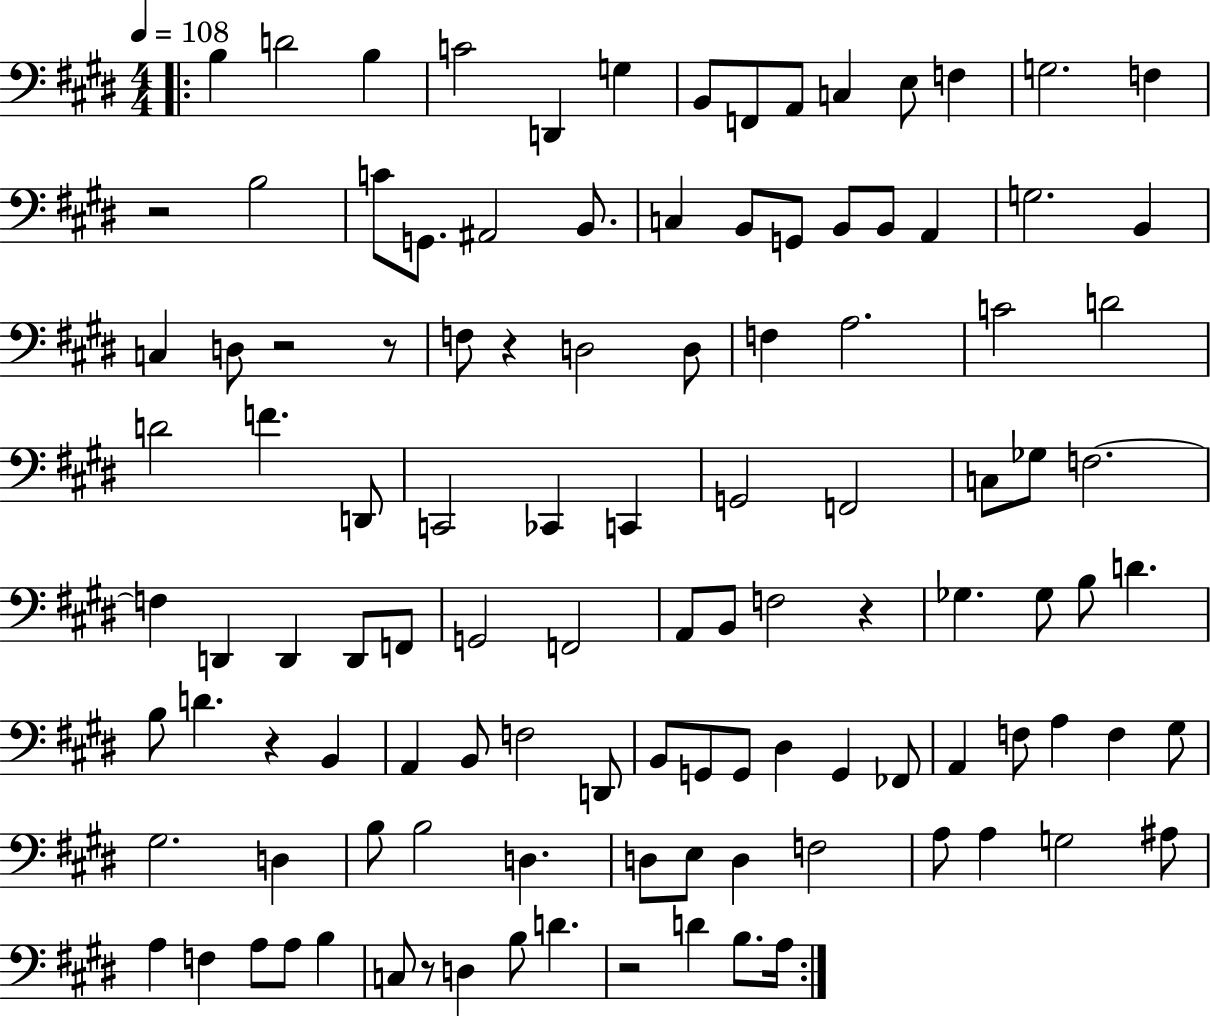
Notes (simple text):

B3/q D4/h B3/q C4/h D2/q G3/q B2/e F2/e A2/e C3/q E3/e F3/q G3/h. F3/q R/h B3/h C4/e G2/e. A#2/h B2/e. C3/q B2/e G2/e B2/e B2/e A2/q G3/h. B2/q C3/q D3/e R/h R/e F3/e R/q D3/h D3/e F3/q A3/h. C4/h D4/h D4/h F4/q. D2/e C2/h Cb2/q C2/q G2/h F2/h C3/e Gb3/e F3/h. F3/q D2/q D2/q D2/e F2/e G2/h F2/h A2/e B2/e F3/h R/q Gb3/q. Gb3/e B3/e D4/q. B3/e D4/q. R/q B2/q A2/q B2/e F3/h D2/e B2/e G2/e G2/e D#3/q G2/q Fb2/e A2/q F3/e A3/q F3/q G#3/e G#3/h. D3/q B3/e B3/h D3/q. D3/e E3/e D3/q F3/h A3/e A3/q G3/h A#3/e A3/q F3/q A3/e A3/e B3/q C3/e R/e D3/q B3/e D4/q. R/h D4/q B3/e. A3/s